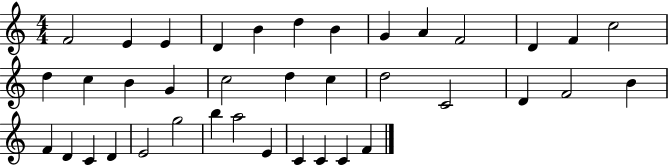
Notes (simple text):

F4/h E4/q E4/q D4/q B4/q D5/q B4/q G4/q A4/q F4/h D4/q F4/q C5/h D5/q C5/q B4/q G4/q C5/h D5/q C5/q D5/h C4/h D4/q F4/h B4/q F4/q D4/q C4/q D4/q E4/h G5/h B5/q A5/h E4/q C4/q C4/q C4/q F4/q